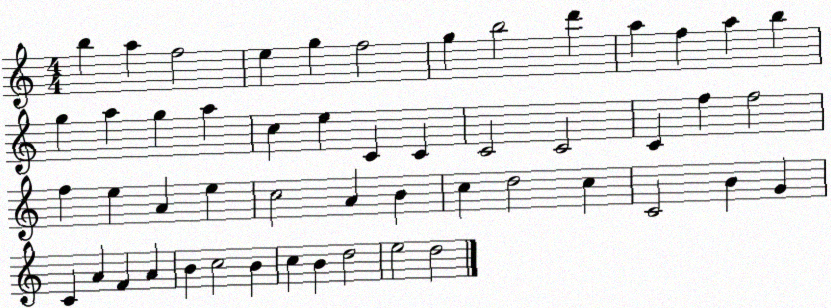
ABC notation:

X:1
T:
M:4/4
L:1/8
K:C
b2 a2 f4 | e2 g2 f4 | g2 b4 d'2 | a2 f2 a2 b2 |
g2 a2 g2 a2 | c2 e2 C2 C2 | C4 C4 | C2 f2 f4 |
f2 e2 A2 e2 | c4 A2 B2 | c2 d4 c2 | C4 B2 G2 |
C2 A2 F2 A2 | B2 c4 B2 | c2 B2 d4 | e4 d4 |]